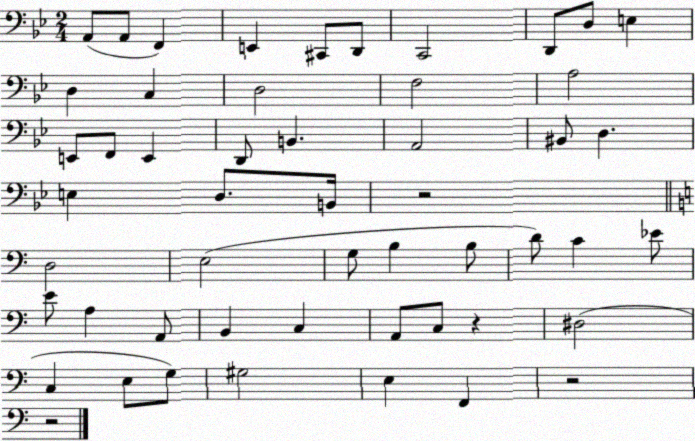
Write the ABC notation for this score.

X:1
T:
M:2/4
L:1/8
K:Bb clef=bass
(A,, A,, F,,2) | =E,,2 ^C,, D,, | C,,4 | D,, D, =E,2 |
D,2 C,2 | D,4 | F,4 | A,4 |
=E,, F,, =E,,2 | D,, =B,,3 | A,,4 | ^B,, D,3 |
=E,2 D,3/2 =B,,/2 | z4 ||
K:Am clef=bass
D,4 | (E,4 | G, B,2 B, | D) C2 _E |
E A,2 A,, | B,,2 C,2 | A,, C, z2 | (^D,4 |
C,2 E, G,) | ^G,4 | E,2 F,,2 | z4 |
z4 |]